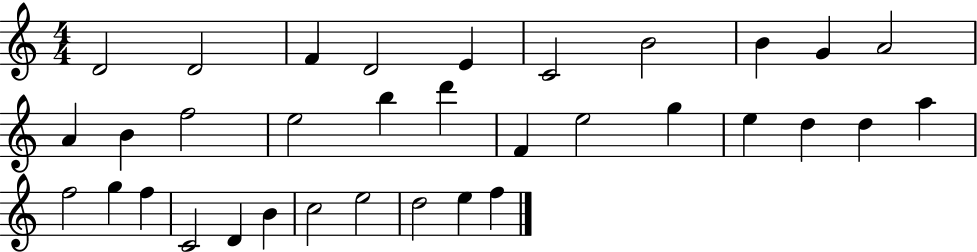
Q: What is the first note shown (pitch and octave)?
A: D4